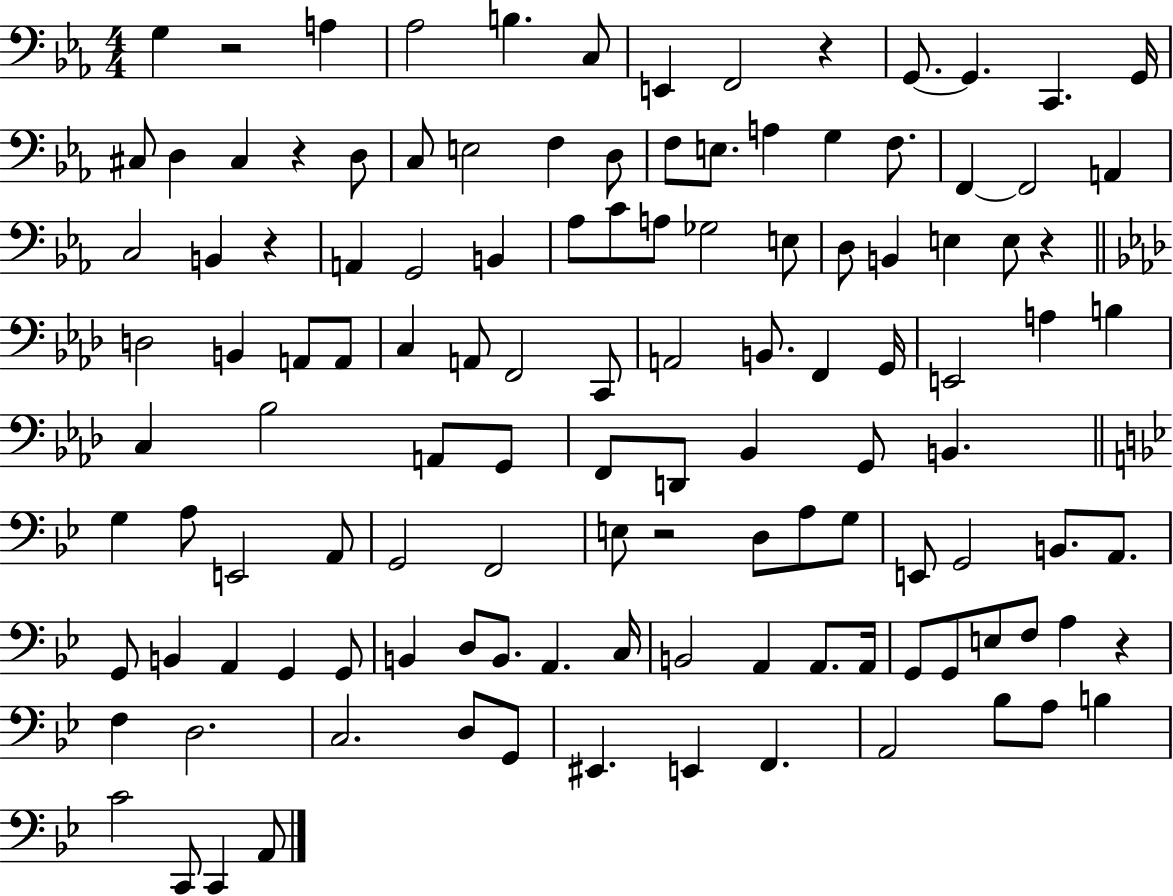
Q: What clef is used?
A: bass